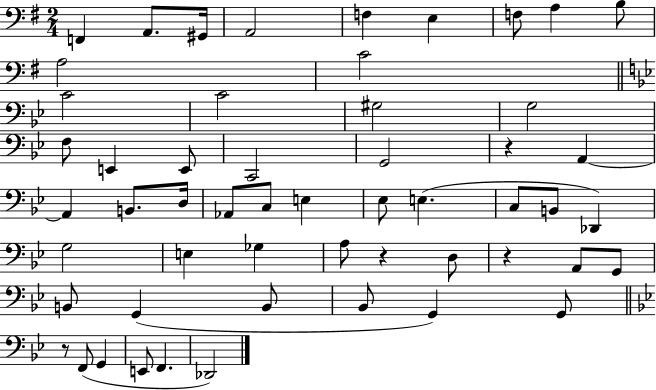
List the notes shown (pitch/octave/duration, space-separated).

F2/q A2/e. G#2/s A2/h F3/q E3/q F3/e A3/q B3/e A3/h C4/h C4/h C4/h G#3/h G3/h F3/e E2/q E2/e C2/h G2/h R/q A2/q A2/q B2/e. D3/s Ab2/e C3/e E3/q Eb3/e E3/q. C3/e B2/e Db2/q G3/h E3/q Gb3/q A3/e R/q D3/e R/q A2/e G2/e B2/e G2/q B2/e Bb2/e G2/q G2/e R/e F2/e G2/q E2/e F2/q. Db2/h